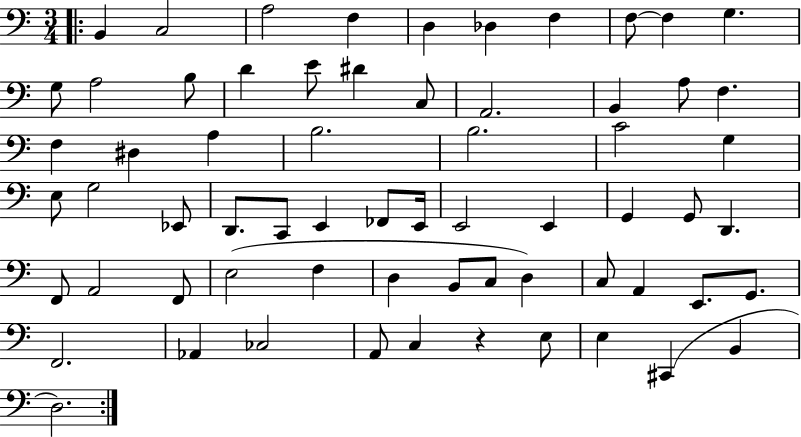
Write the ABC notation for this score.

X:1
T:
M:3/4
L:1/8
K:C clef=bass
|: B,,2 C,4 | A,4 F,2 | D,2 _D,2 F,2 | F,- F,2 G,3 |
G, A,4 B, | D2 E ^D2 C, | A,,6 | B,,2 A, F,3 |
F,2 ^D,2 A,2 | B,6 | B,6 | C4 G,2 |
E, G,4 _E,, | D,,3/2 C,, E,,2 _F,, E,,/2 | E,,4 E,,2 | G,,2 G,, D,,3 |
F,, A,,4 F,, | (E,4 F,2 | D,2 B,, C, D,2) | C, A,,2 E,,3/2 G,,3/2 |
F,,6 | _A,,2 _C,4 | A,, C,2 z2 E, | E,2 (^C,,2 B,,2 |
D,6) :|